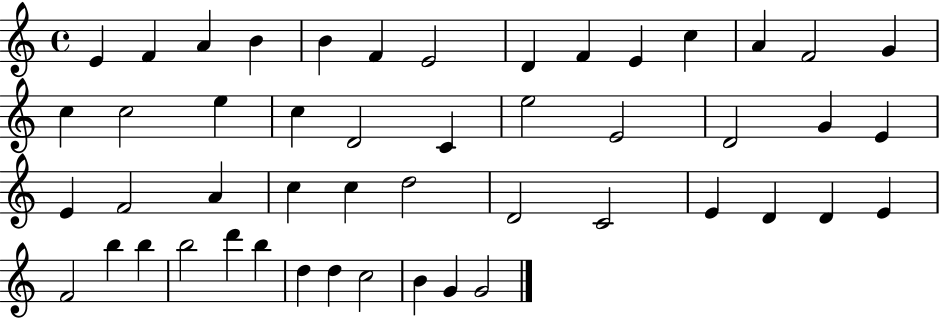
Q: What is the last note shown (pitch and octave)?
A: G4